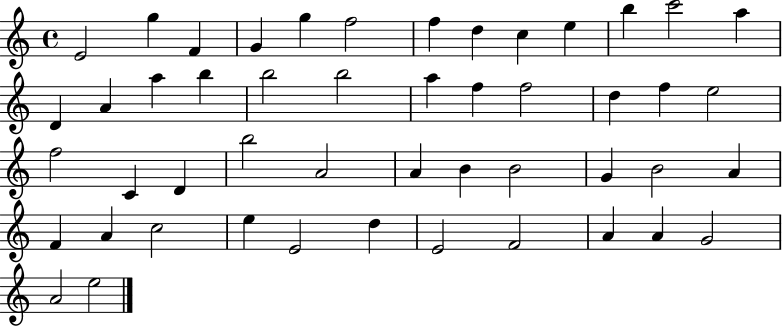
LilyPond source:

{
  \clef treble
  \time 4/4
  \defaultTimeSignature
  \key c \major
  e'2 g''4 f'4 | g'4 g''4 f''2 | f''4 d''4 c''4 e''4 | b''4 c'''2 a''4 | \break d'4 a'4 a''4 b''4 | b''2 b''2 | a''4 f''4 f''2 | d''4 f''4 e''2 | \break f''2 c'4 d'4 | b''2 a'2 | a'4 b'4 b'2 | g'4 b'2 a'4 | \break f'4 a'4 c''2 | e''4 e'2 d''4 | e'2 f'2 | a'4 a'4 g'2 | \break a'2 e''2 | \bar "|."
}